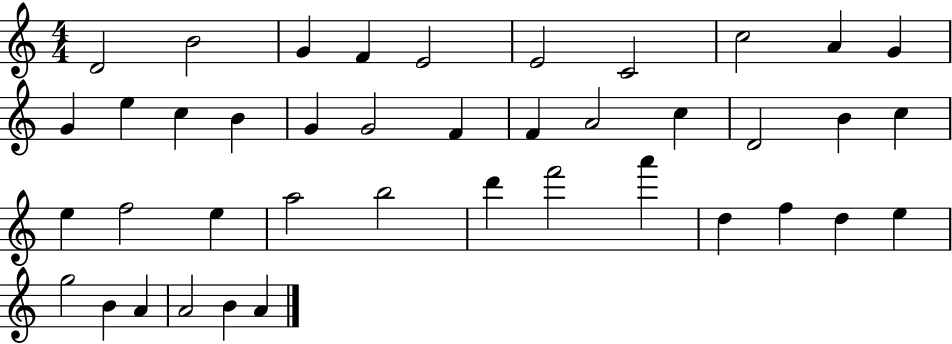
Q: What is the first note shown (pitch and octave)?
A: D4